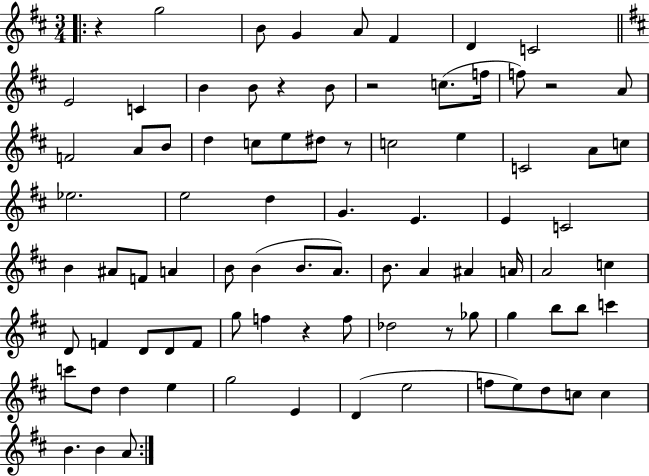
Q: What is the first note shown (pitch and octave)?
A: G5